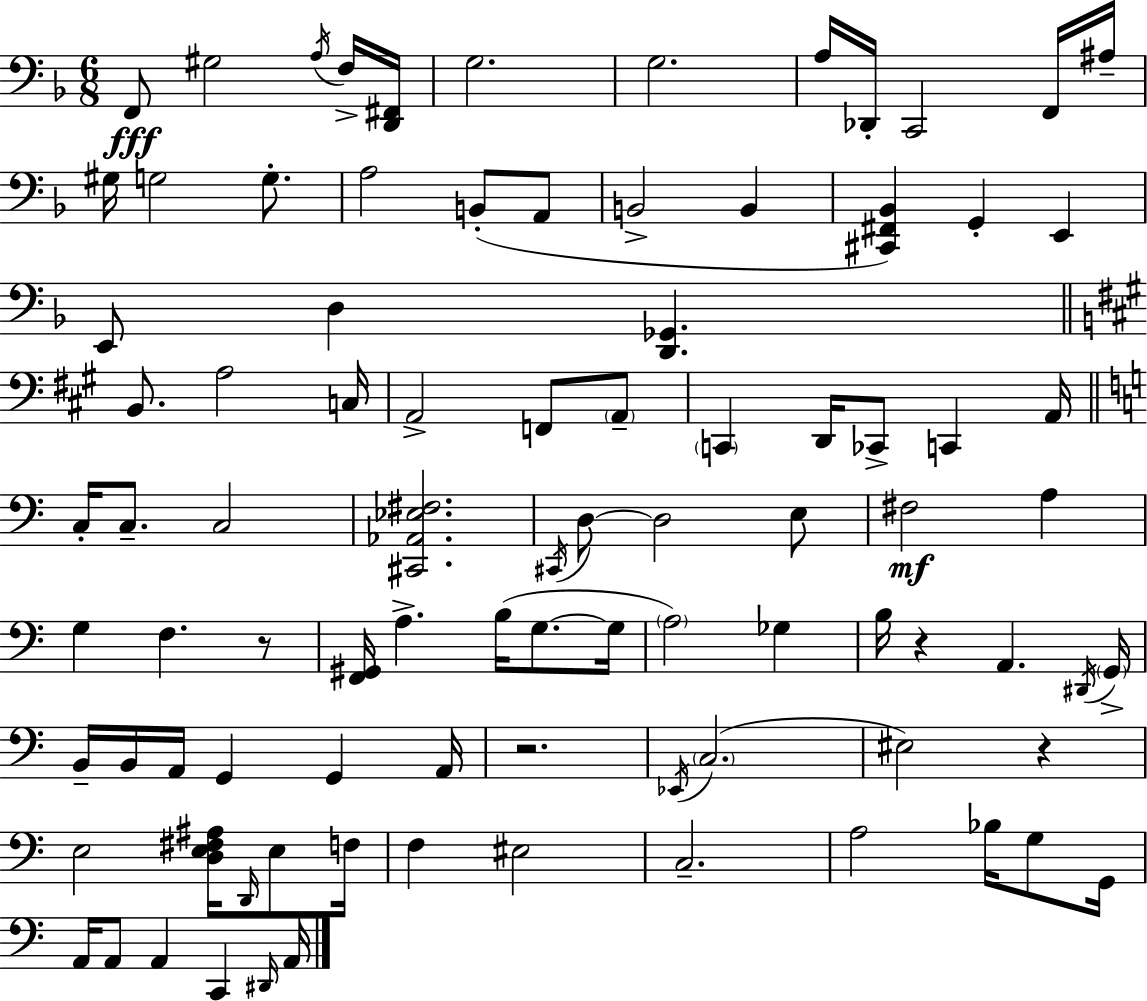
F2/e G#3/h {A3/s} F3/s [D2,F#2]/s G3/h. G3/h. A3/s Db2/s C2/h F2/s A#3/s G#3/s G3/h G3/e. A3/h B2/e A2/e B2/h B2/q [C#2,F#2,Bb2]/q G2/q E2/q E2/e D3/q [D2,Gb2]/q. B2/e. A3/h C3/s A2/h F2/e A2/e C2/q D2/s Cb2/e C2/q A2/s C3/s C3/e. C3/h [C#2,Ab2,Eb3,F#3]/h. {C#2/s} D3/e D3/h E3/e F#3/h A3/q G3/q F3/q. R/e [F2,G#2]/s A3/q. B3/s G3/e. G3/s A3/h Gb3/q B3/s R/q A2/q. {D#2/s} G2/s B2/s B2/s A2/s G2/q G2/q A2/s R/h. {Eb2/s} C3/h. E#3/h R/q E3/h [D3,E3,F#3,A#3]/s {D2/s} E3/e F3/s F3/q E#3/h C3/h. A3/h Bb3/s G3/e G2/s A2/s A2/e A2/q C2/q {D#2/s} A2/s